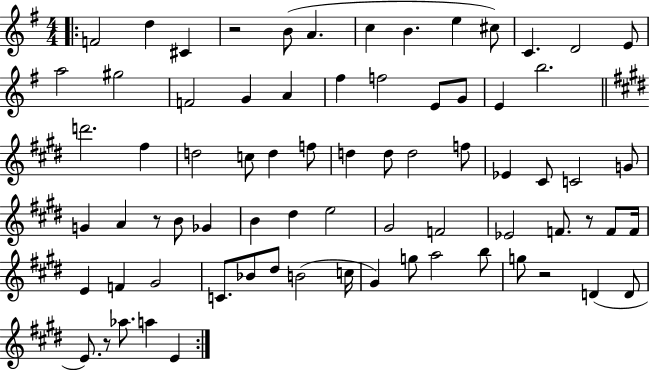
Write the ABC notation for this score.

X:1
T:
M:4/4
L:1/8
K:G
|: =F4 d2 ^C2 | z4 (B A3 | c2 B3 e2 ^c) | C3 D4 E |
a4 ^g4 | =F4 G2 A2 | f2 =f4 E G | E2 b6 ||
K:E
=d'6 f2 | =d4 =c =d2 =f | =d2 =d =d4 =f | _E2 C =C4 =G |
=G2 A2 z B _G2 | B2 d2 e4 | G4 =F4 | _E4 =F3/2 z =F =F/2 |
E2 =F2 G4 | =C3/2 _B d (=B4 =c/2 | G2) =g a4 b | =g z4 (=D2 =D |
E3/2) z _a3/2 =a2 E2 :|